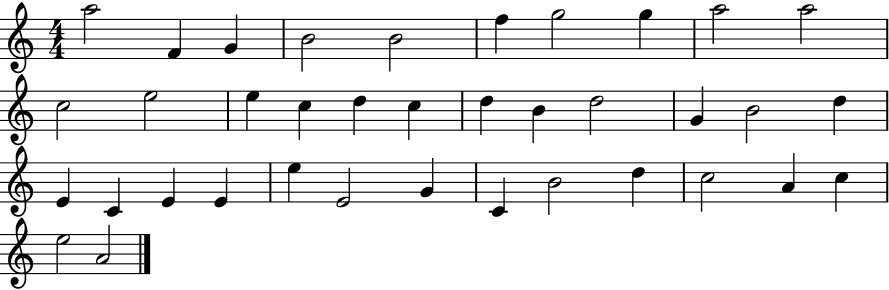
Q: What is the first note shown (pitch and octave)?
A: A5